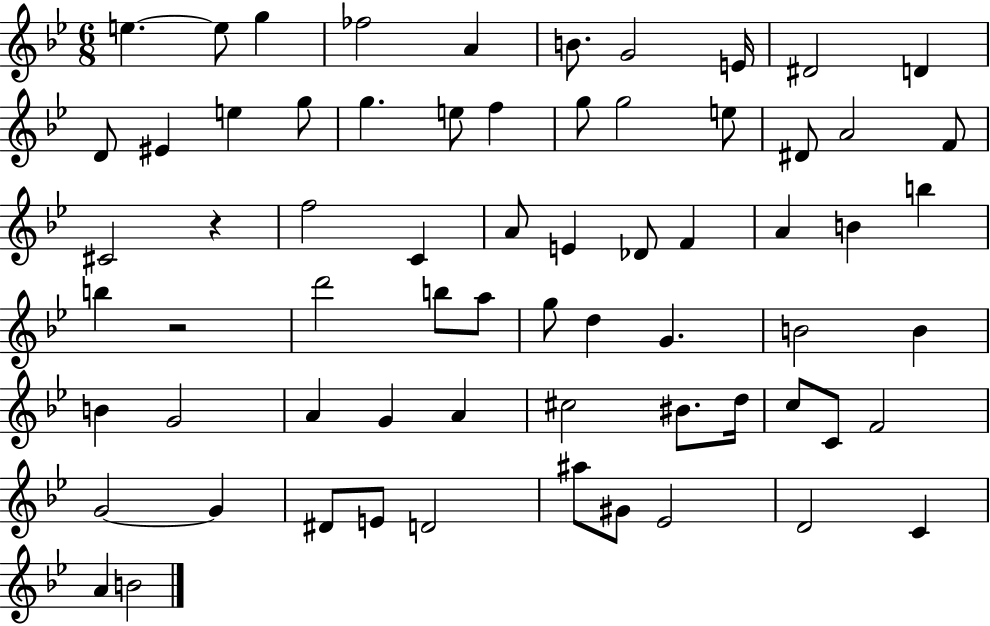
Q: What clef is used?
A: treble